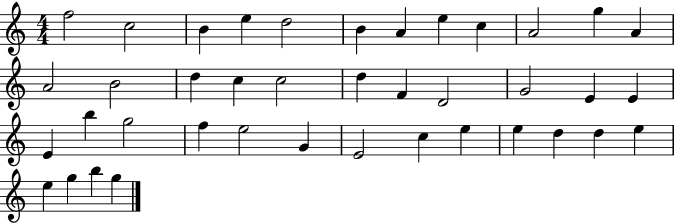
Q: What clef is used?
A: treble